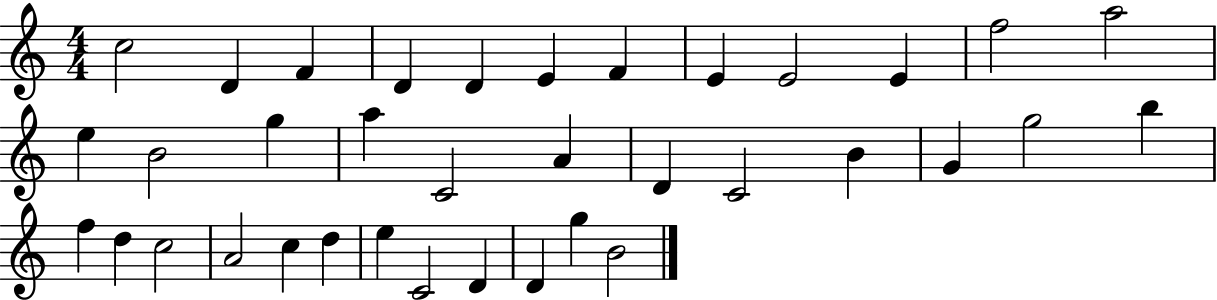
{
  \clef treble
  \numericTimeSignature
  \time 4/4
  \key c \major
  c''2 d'4 f'4 | d'4 d'4 e'4 f'4 | e'4 e'2 e'4 | f''2 a''2 | \break e''4 b'2 g''4 | a''4 c'2 a'4 | d'4 c'2 b'4 | g'4 g''2 b''4 | \break f''4 d''4 c''2 | a'2 c''4 d''4 | e''4 c'2 d'4 | d'4 g''4 b'2 | \break \bar "|."
}